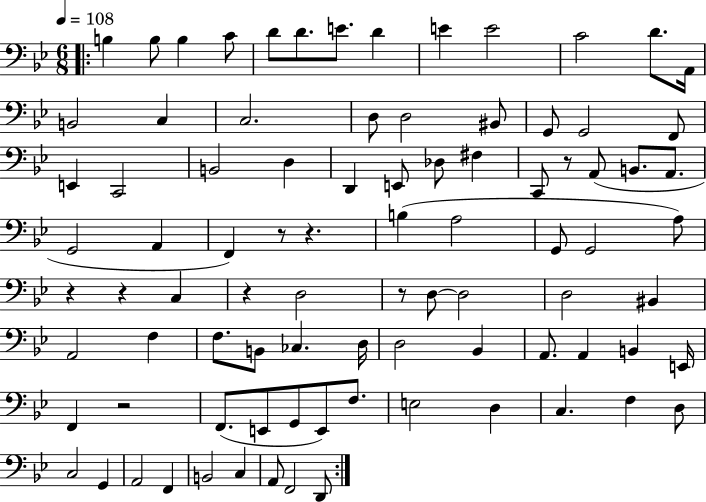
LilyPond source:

{
  \clef bass
  \numericTimeSignature
  \time 6/8
  \key bes \major
  \tempo 4 = 108
  \repeat volta 2 { \bar ".|:" b4 b8 b4 c'8 | d'8 d'8. e'8. d'4 | e'4 e'2 | c'2 d'8. a,16 | \break b,2 c4 | c2. | d8 d2 bis,8 | g,8 g,2 f,8 | \break e,4 c,2 | b,2 d4 | d,4 e,8 des8 fis4 | c,8 r8 a,8( b,8. a,8. | \break g,2 a,4 | f,4) r8 r4. | b4( a2 | g,8 g,2 a8) | \break r4 r4 c4 | r4 d2 | r8 d8~ d2 | d2 bis,4 | \break a,2 f4 | f8. b,8 ces4. d16 | d2 bes,4 | a,8. a,4 b,4 e,16 | \break f,4 r2 | f,8.( e,8 g,8 e,8) f8. | e2 d4 | c4. f4 d8 | \break c2 g,4 | a,2 f,4 | b,2 c4 | a,8 f,2 d,8 | \break }
}